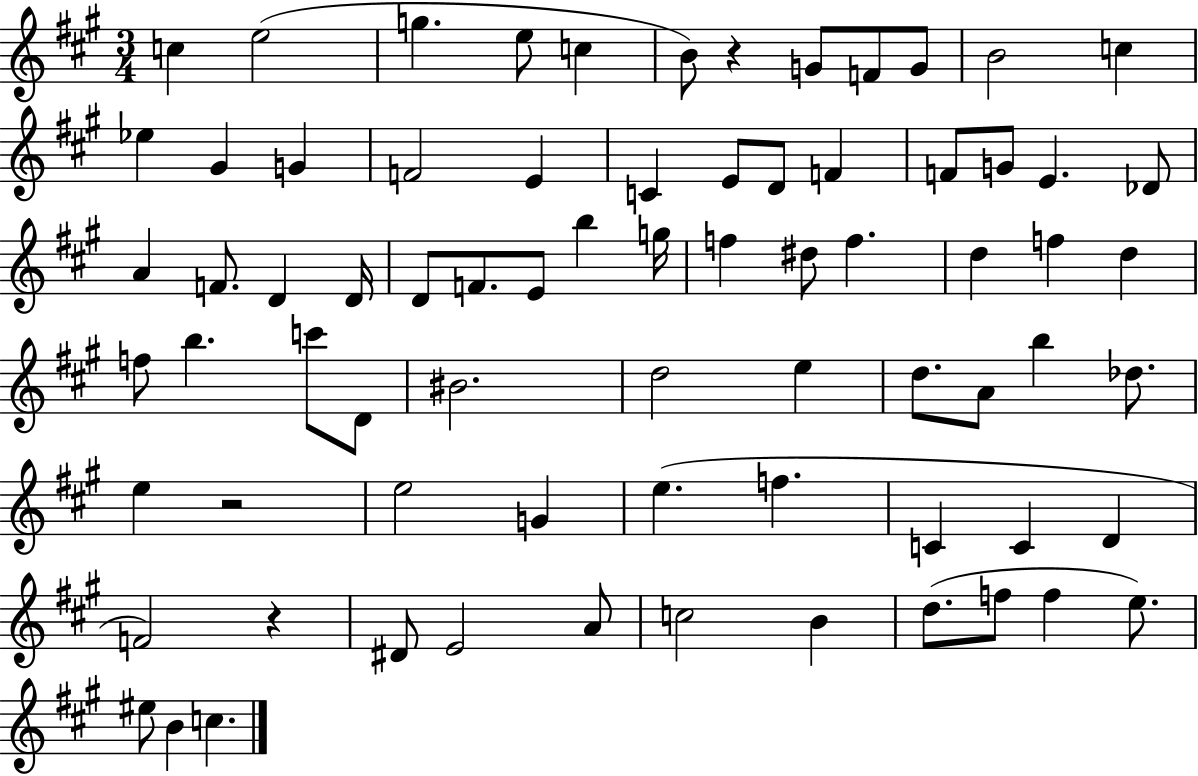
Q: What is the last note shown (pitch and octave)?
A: C5